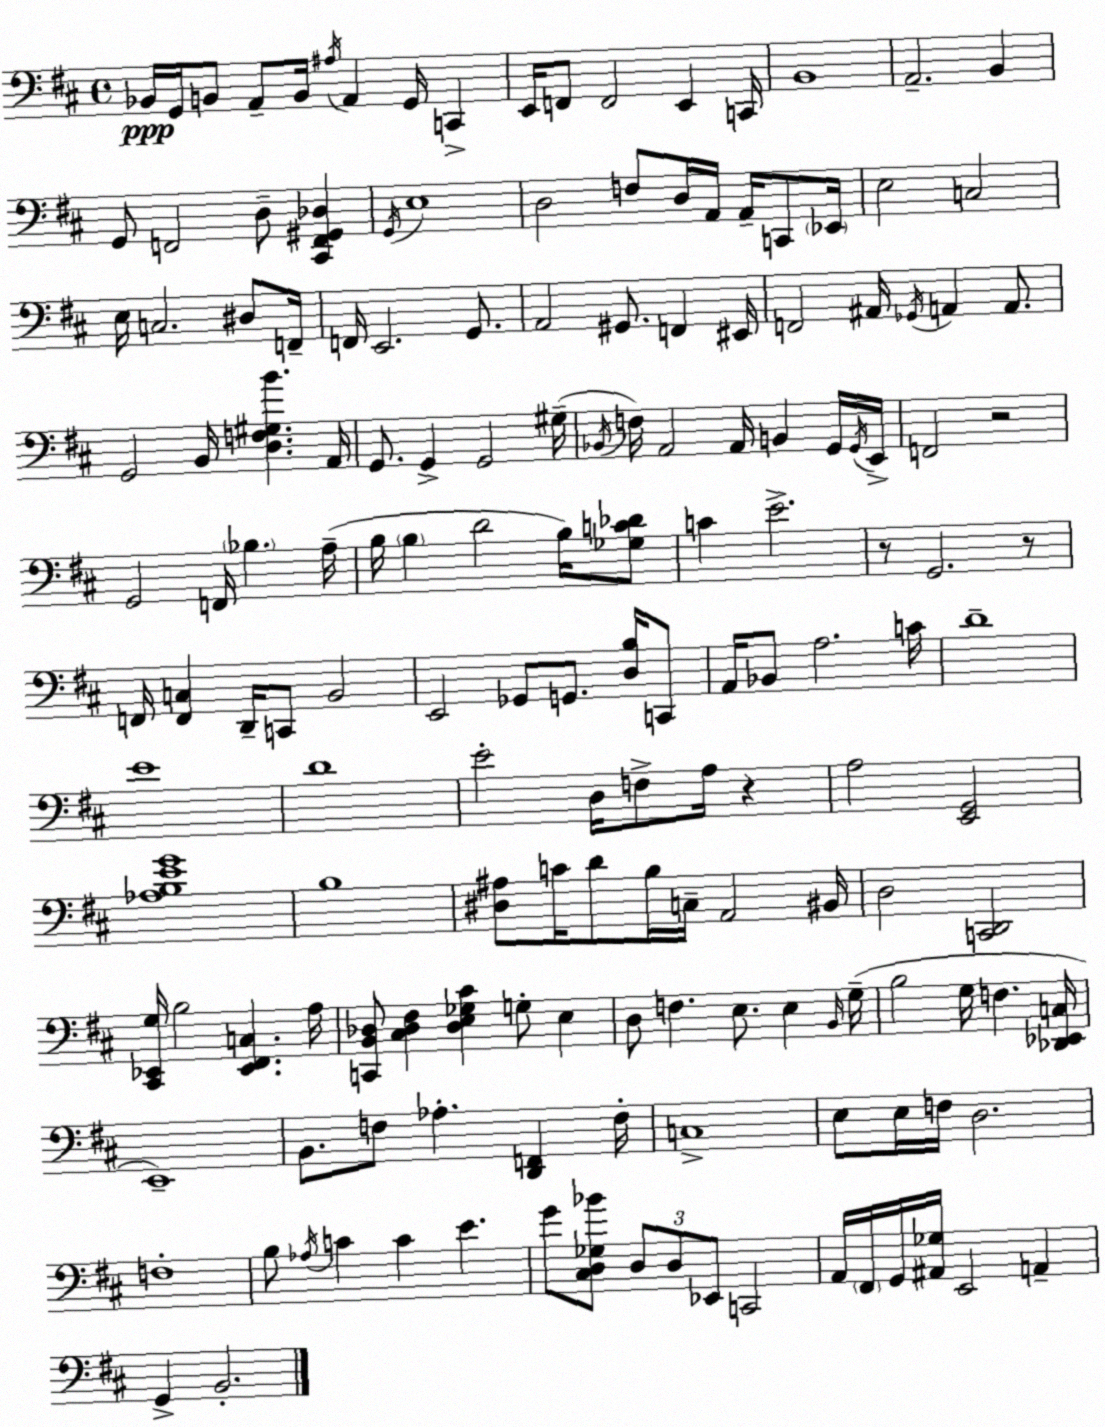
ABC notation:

X:1
T:
M:C
L:1/8
K:D clef=bass
!ppp!_B,,/2 G,,/2 =B,, !tenuto!A,, =B,,/2 {/^A,/2} =A,,2 G,,/2 !accent!=C,,2 | E,,/2 =F,, =F,,4 E,,2 =C,,/2 | B,,8 | !tenuto!A,,6 B,,2 |
G,, =F,,4 !tenuto!D, [C,,=F,,^G,,_D,]2 | {/G,,/2} E,8 | D,4 =F, D,/2 A,,/2 !tenuto!A,,/2 =C,, _E,,/2 | E,4 =C,4 |
E,/2 =C,6 ^D, !tenuto!=F,,/2 | =F,,/2 E,,6 G,,3/2 | A,,4 ^G,,3/2 =F,,2 ^E,,/2 | =F,,4 ^A,,/2 {/_G,,/2} =A,,2 =A,,3/2 |
G,,4 B,,/2 [D,=F,^G,B]3 A,,/2 | G,,3/2 !accent!G,,2 G,,4 (!tenuto!^G,/2 | {/_B,,/2} =F,/2) A,,4 A,,/2 =B,,2 G,,/2 {/G,,/2} !accent!E,,/2 | =F,,4 z4 |
G,,4 =F,,/2 _B,3 (!tenuto!A,/2 | B,/2 B,2 D4 B,/2) [_G,=C_D] | =C2 !accent!E6 | z G,,6 z |
=F,,/2 [=F,,=C,]2 !tenuto!D,,/2 =C,, B,,4 | E,,4 _G,, =G,,3/2 [D,B,]/2 =C,, | A,,/2 _B,, A,6 =C/2 | !tenuto!D8 |
E8 | D8 | .E4 D,/2 !accent!=F, A,/2 z2 | A,4 [E,,G,,]4 |
[_A,B,EG]8 | B,8 | [^D,^A,] =C/2 =D B,/2 !tenuto!=C,/2 =A,,4 ^B,,/2 | D,4 [=C,,D,,]4 |
[C,,_E,,G,]/2 B,4 [_E,,F,,=C,]3 A,/2 | [=C,,B,,_D,] [^C,_D,F,]2 [_D,E,_G,^C]2 .=G, E,2 | D, =F,3 E,3/2 E,2 {B,,/2} (!tenuto!G,/2 | B,4 G,/2 =F,3 [_D,,_E,,=C,]/2 |
!tenuto!E,,8) | B,,3/2 =F, ._A,3 [D,,=F,,]2 .=F,/2 | !accent!=C,8 | E, E,/2 =F,/2 D,6 |
.=F,8 | B, {/_A,/2} =C2 =C2 E3 | G [C,D,_G,_B] (3D, D, _E,, =C,,4 | A,,/2 F,,/2 G,,/2 [^A,,_G,]/2 E,,4 !tenuto!=A,,2 |
!accent!G,,2 .B,,6 |]